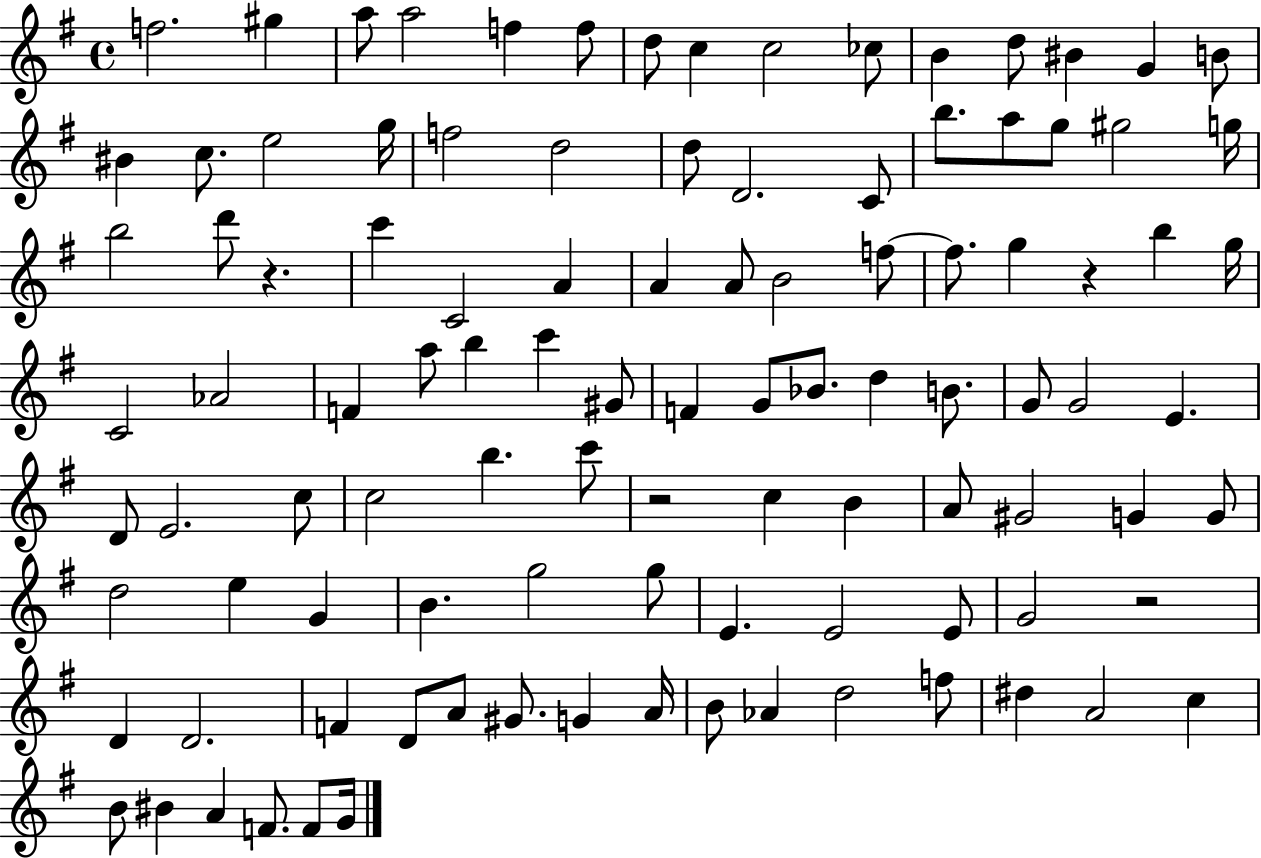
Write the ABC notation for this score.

X:1
T:
M:C
L:1/8
K:G
=f6 ^g2 | a a4 =f2 =f | d c2 c4 _c | B2 d ^B2 G2 =B |
^B2 c3/2 e4 g/2 | =f4 d4 | d D6 C | b3/2 a g ^g4 =g/2 |
b4 d' z3 | c'2 C4 A2 | A2 A B4 =f- | =f3/2 g2 z2 b2 g/2 |
C4 _A4 | =F2 a b2 c'2 ^G | =F2 G _B3/2 d2 =B3/2 | G G4 E3 |
D E6 c | c4 b3 c' | z4 c2 B2 | A ^G4 =G2 =G |
d4 e2 G2 | B3 g4 g | E3 E4 E | G4 z4 |
D2 D6 | =F2 D A ^G3/2 =G2 A/2 | B _A2 d4 =f | ^d2 A4 c2 |
B ^B2 A2 =F3/2 =F G/2 |]